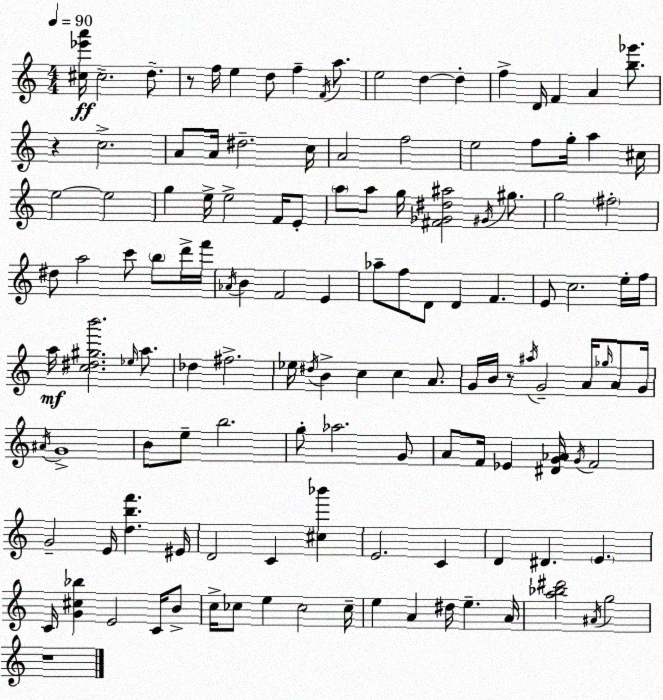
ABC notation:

X:1
T:
M:4/4
L:1/8
Q:1/4=90
K:Am
!ff![^c_e'a']/2 !tenuto!^c6 !tenuto!d3/2 | z f/2 e2 d !tenuto!f2 {/F/2} a3/2 | e4 d2- .d2 | !accent!f2 D/2 F2 A2 [b_g']3/2 |
z2 !accent!c6 | A A/2 !tenuto!^d6 c/2 | A4 f4 | e4 f .g/2 a2 ^c/2 |
e4- e4 | g2 !accent!e/2 !accent!e4 F/2 .E | a a g/2 [^F_G^d^a]4 {/^G/2} ^g3/2 | g4 .^f4 |
^d a4 c' b !accent!=d'/2 f'/2 | {/_A/2} B2 F4 E2 | !tenuto!_a f D D2 F3 | E c6 .e/2 f/2 |
!mf!a/2 [c^d^gb']6 {_e/2} a3/2 | _d2 !accent!^f6 | _e/2 {/^d/2} !accent!B2 c2 c2 A3/2 | G/2 B/2 z {/^a/2} !tenuto!G4 =A/2 {_g/2} =A =G/2 |
{/^A/2} !accent!G8 | B !tenuto!e b6 | .g _a6 G | A F/2 _E2 [^DG_A]/2 {/G/2} F4 |
!tenuto!G4 E/2 [dbf']3 ^E/2 | D4 C2 [^c_b']2 | E6 C2 | D2 ^D3 E3 |
C/2 [G^c_b]2 E4 =C/2 !accent!=B | !accent!c/2 _c e2 _c4 !tenuto!_c/2 | e2 A2 ^d/2 !tenuto!e3 A/2 | [a_b^d']4 {/^A/2} g4 |
z8 |]